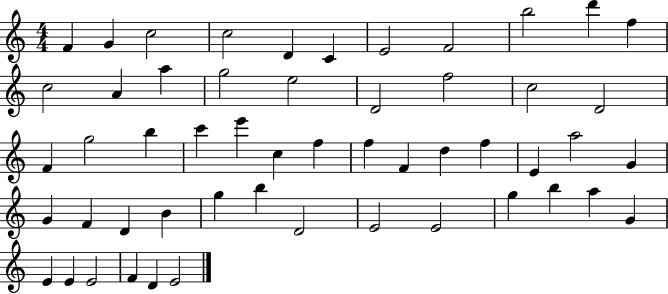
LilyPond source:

{
  \clef treble
  \numericTimeSignature
  \time 4/4
  \key c \major
  f'4 g'4 c''2 | c''2 d'4 c'4 | e'2 f'2 | b''2 d'''4 f''4 | \break c''2 a'4 a''4 | g''2 e''2 | d'2 f''2 | c''2 d'2 | \break f'4 g''2 b''4 | c'''4 e'''4 c''4 f''4 | f''4 f'4 d''4 f''4 | e'4 a''2 g'4 | \break g'4 f'4 d'4 b'4 | g''4 b''4 d'2 | e'2 e'2 | g''4 b''4 a''4 g'4 | \break e'4 e'4 e'2 | f'4 d'4 e'2 | \bar "|."
}